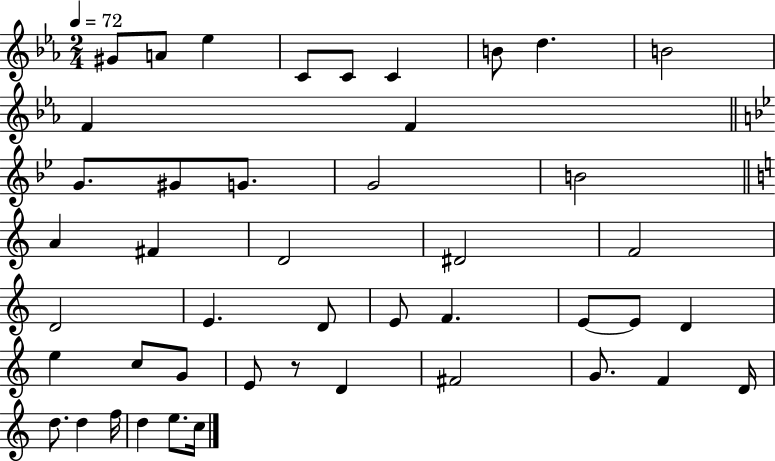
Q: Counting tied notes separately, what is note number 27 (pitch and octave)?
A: E4